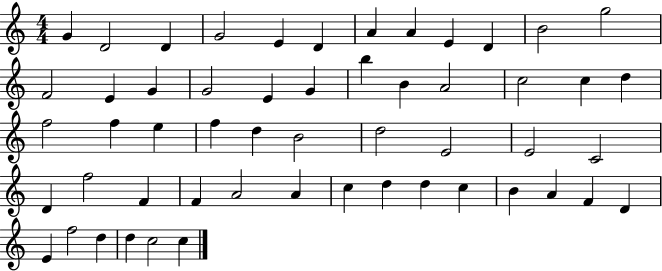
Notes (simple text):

G4/q D4/h D4/q G4/h E4/q D4/q A4/q A4/q E4/q D4/q B4/h G5/h F4/h E4/q G4/q G4/h E4/q G4/q B5/q B4/q A4/h C5/h C5/q D5/q F5/h F5/q E5/q F5/q D5/q B4/h D5/h E4/h E4/h C4/h D4/q F5/h F4/q F4/q A4/h A4/q C5/q D5/q D5/q C5/q B4/q A4/q F4/q D4/q E4/q F5/h D5/q D5/q C5/h C5/q